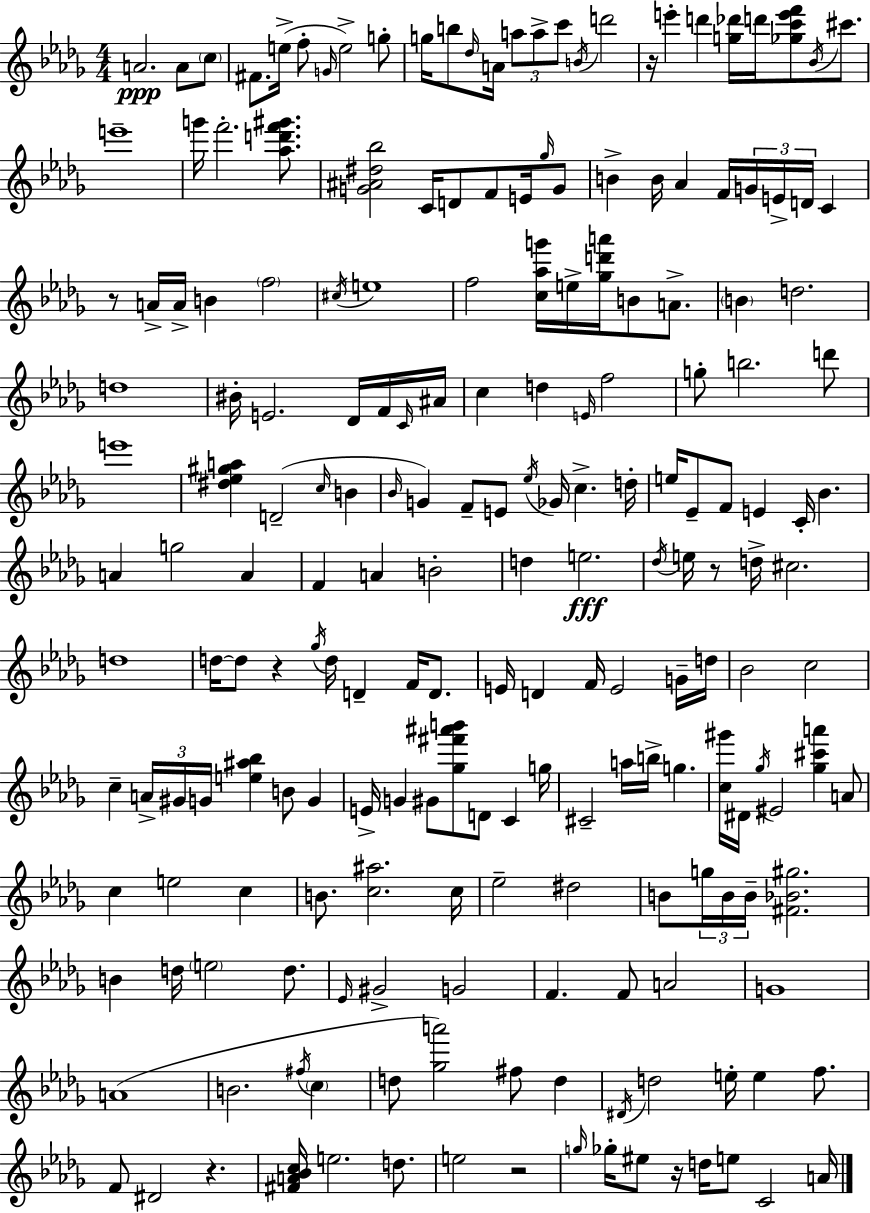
A4/h. A4/e C5/e F#4/e. E5/s F5/e {G4/s} E5/h G5/e G5/s B5/e {Db5/s} A4/s 3(A5/e A5/e C6/e) {B4/s} D6/h R/s E6/q D6/q [G5,Db6]/s D6/s [Gb5,C6,E6,F6]/e {Bb4/s} C#6/e. E6/w G6/s F6/h. [Ab5,D6,F6,G#6]/e. [G4,A#4,D#5,Bb5]/h C4/s D4/e F4/e E4/s {Gb5/s} G4/e B4/q B4/s Ab4/q F4/s 3(G4/s E4/s D4/s) C4/q R/e A4/s A4/s B4/q F5/h {C#5/s} E5/w F5/h [C5,Ab5,G6]/s E5/s [Gb5,D6,A6]/s B4/e A4/e. B4/q D5/h. D5/w B#4/s E4/h. Db4/s F4/s {C4/s} A#4/s C5/q D5/q {E4/s} F5/h G5/e B5/h. D6/e E6/w [D#5,Eb5,G#5,A5]/q D4/h {C5/s} B4/q {Bb4/s} G4/q F4/e E4/e {Eb5/s} Gb4/s C5/q. D5/s E5/s Eb4/e F4/e E4/q C4/s Bb4/q. A4/q G5/h A4/q F4/q A4/q B4/h D5/q E5/h. {Db5/s} E5/s R/e D5/s C#5/h. D5/w D5/s D5/e R/q {Gb5/s} D5/s D4/q F4/s D4/e. E4/s D4/q F4/s E4/h G4/s D5/s Bb4/h C5/h C5/q 3(A4/s G#4/s G4/s) [E5,A#5,Bb5]/q B4/e G4/q E4/s G4/q G#4/e [Gb5,F#6,A#6,B6]/e D4/e C4/q G5/s C#4/h A5/s B5/s G5/q. [C5,G#6]/s D#4/s {Gb5/s} E#4/h [Gb5,C#6,A6]/q A4/e C5/q E5/h C5/q B4/e. [C5,A#5]/h. C5/s Eb5/h D#5/h B4/e 3(G5/s B4/s B4/s) [F#4,Bb4,G#5]/h. B4/q D5/s E5/h D5/e. {Eb4/s} G#4/h G4/h F4/q. F4/e A4/h G4/w A4/w B4/h. {F#5/s} C5/q D5/e [Gb5,A6]/h F#5/e D5/q {D#4/s} D5/h E5/s E5/q F5/e. F4/e D#4/h R/q. [F#4,A4,Bb4,C5]/s E5/h. D5/e. E5/h R/h {G5/s} Gb5/s E#5/e R/s D5/s E5/e C4/h A4/s